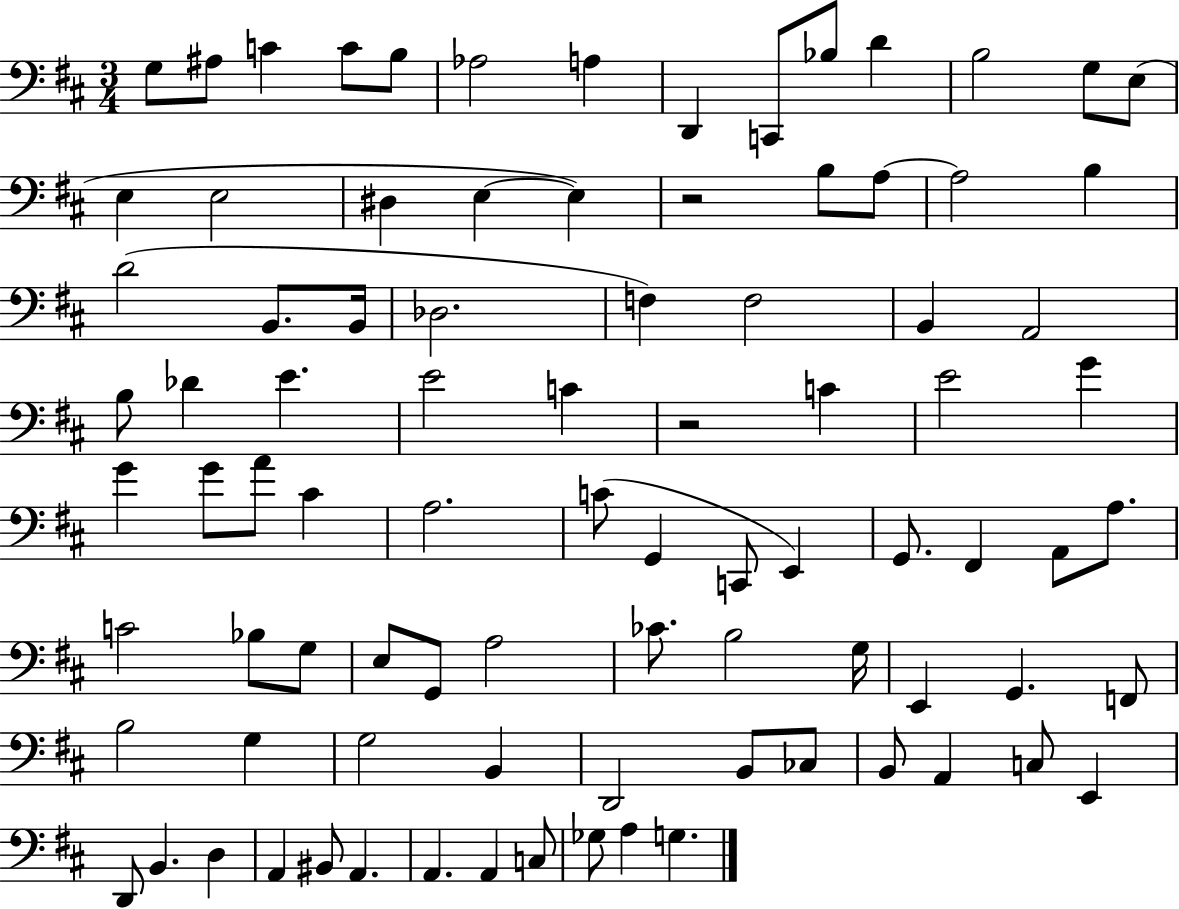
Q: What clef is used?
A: bass